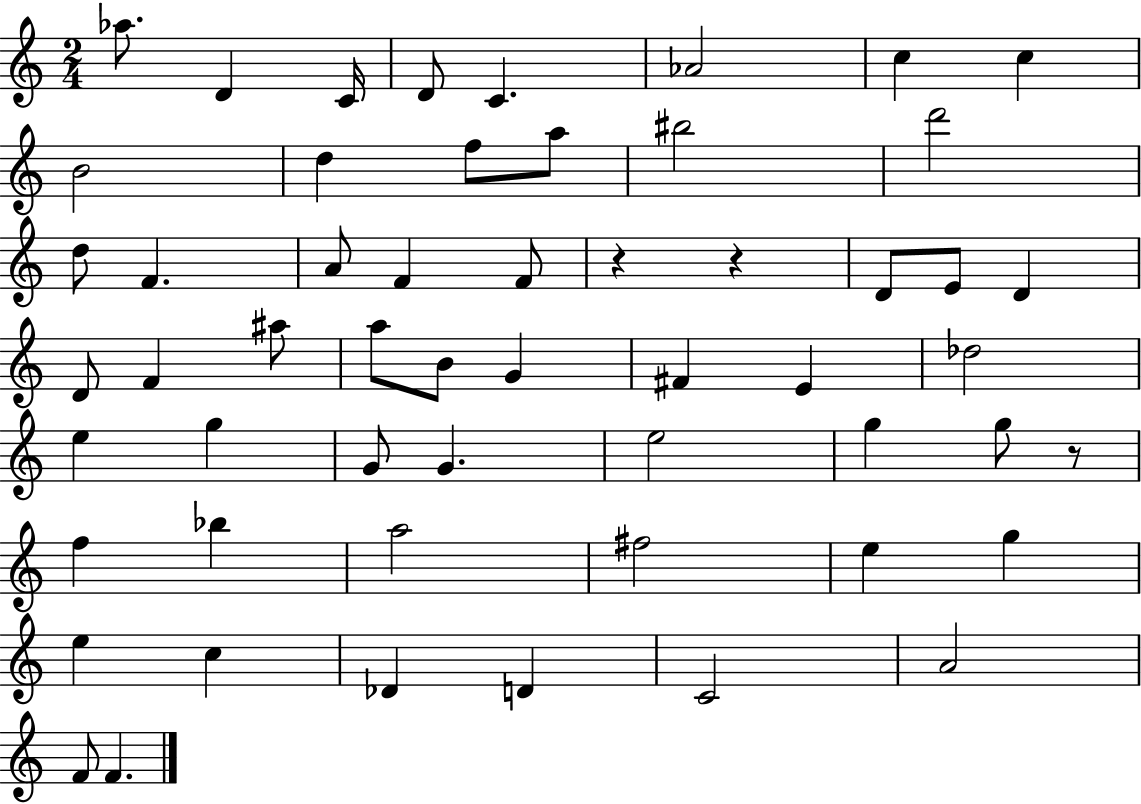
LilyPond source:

{
  \clef treble
  \numericTimeSignature
  \time 2/4
  \key c \major
  aes''8. d'4 c'16 | d'8 c'4. | aes'2 | c''4 c''4 | \break b'2 | d''4 f''8 a''8 | bis''2 | d'''2 | \break d''8 f'4. | a'8 f'4 f'8 | r4 r4 | d'8 e'8 d'4 | \break d'8 f'4 ais''8 | a''8 b'8 g'4 | fis'4 e'4 | des''2 | \break e''4 g''4 | g'8 g'4. | e''2 | g''4 g''8 r8 | \break f''4 bes''4 | a''2 | fis''2 | e''4 g''4 | \break e''4 c''4 | des'4 d'4 | c'2 | a'2 | \break f'8 f'4. | \bar "|."
}